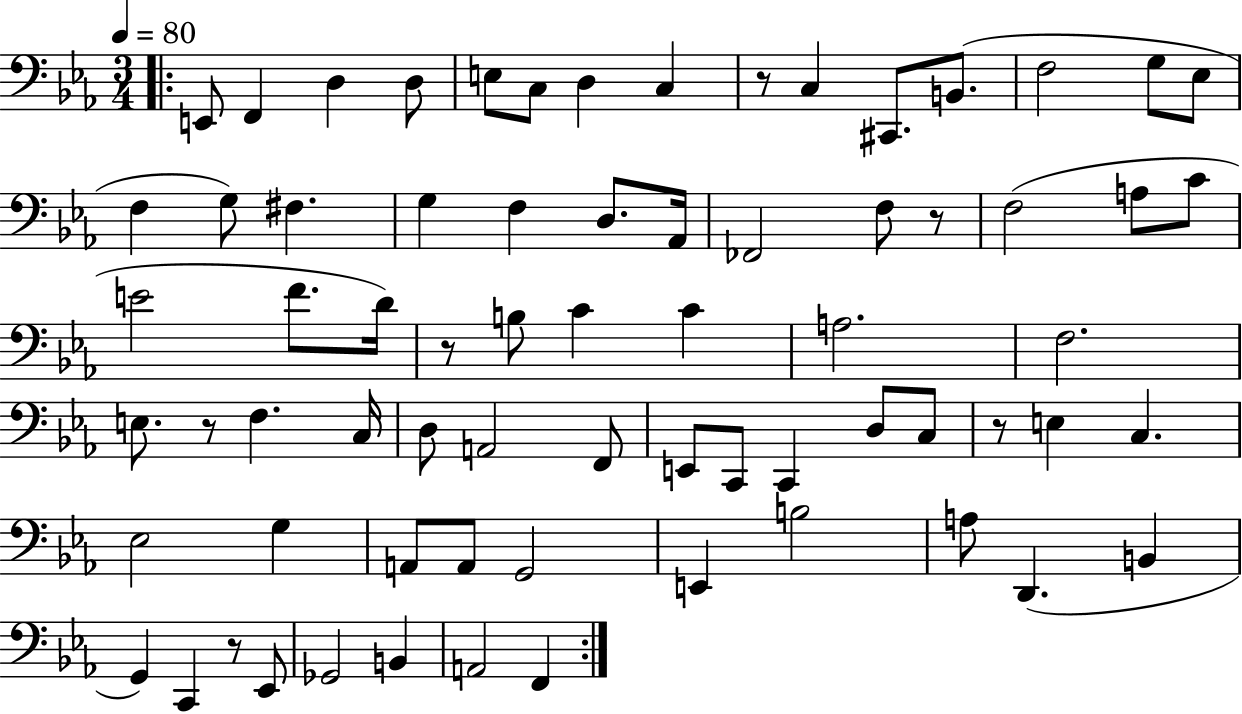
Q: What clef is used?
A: bass